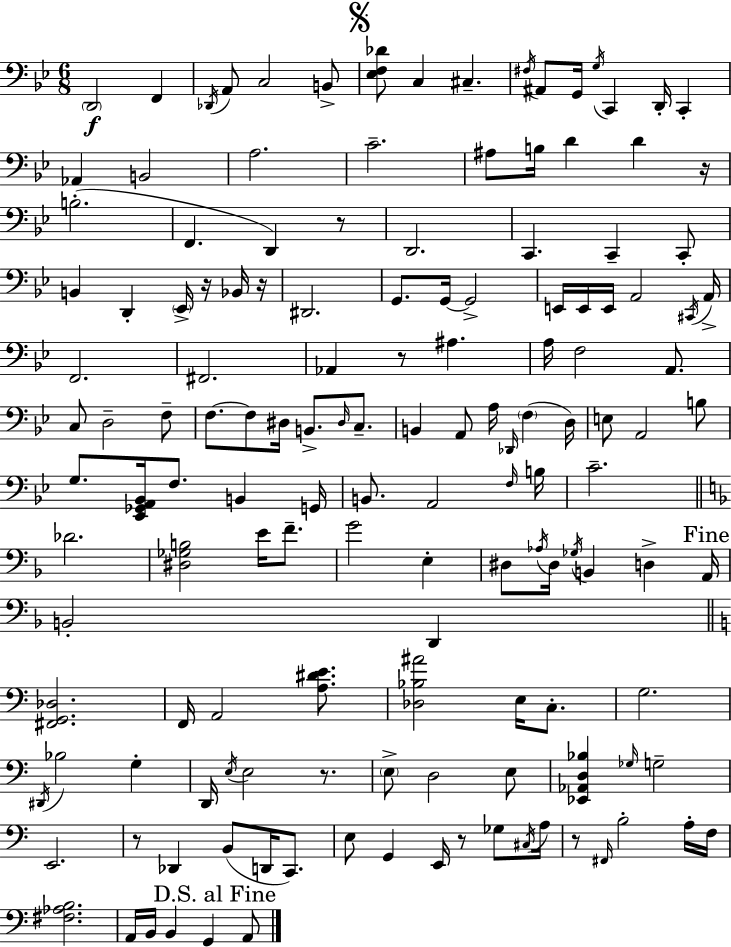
{
  \clef bass
  \numericTimeSignature
  \time 6/8
  \key bes \major
  \parenthesize d,2\f f,4 | \acciaccatura { des,16 } a,8 c2 b,8-> | \mark \markup { \musicglyph "scripts.segno" } <ees f des'>8 c4 cis4.-- | \acciaccatura { fis16 } ais,8 g,16 \acciaccatura { g16 } c,4 d,16-. c,4-. | \break aes,4 b,2 | a2. | c'2.-- | ais8 b16 d'4 d'4 r16 | \break b2.-.( | f,4. d,4) r8 | d,2. | c,4. c,4-- c,8-. | \break b,4 d,4-. \parenthesize ees,16-> r16 bes,16 r16 | dis,2. | g,8. g,16~ g,2-> | e,16 e,16 e,16 a,2 \acciaccatura { cis,16 } a,16-> | \break f,2. | fis,2. | aes,4 r8 ais4. | a16 f2 a,8. | \break c8 d2-- f8-- | f8.~ f8 dis16 b,8.-> \grace { dis16 } c8.-- | b,4 a,8 a16 \grace { des,16 }( \parenthesize f4 d16) | e8 a,2 b8 | \break g8. <ees, ges, a, bes,>16 f8. b,4 g,16 | b,8. a,2 \grace { f16 } b16 | c'2.-- | \bar "||" \break \key d \minor des'2. | <dis ges b>2 e'16 f'8.-- | g'2 e4-. | dis8 \acciaccatura { aes16 } dis16 \acciaccatura { ges16 } b,4 d4-> a,16 | \break \once \override Score.RehearsalMark.break-visibility = #begin-of-line-invisible \once \override Score.RehearsalMark.self-alignment-X = #RIGHT \mark "Fine" b,2-. d,4 | \bar "||" \break \key c \major <fis, g, des>2. | f,16 a,2 <a dis' e'>8. | <des bes ais'>2 e16 c8.-. | g2. | \break \acciaccatura { dis,16 } bes2 g4-. | d,16 \acciaccatura { e16 } e2 r8. | \parenthesize e8-> d2 e8 | <ees, aes, d bes>4 \grace { ges16 } g2-- | \break e,2. | r8 des,4 b,8( d,16 c,8.) | e8 g,4 e,16 r8 ges8 \acciaccatura { cis16 } a16 | r8 \grace { fis,16 } b2-. a16-. f16 | \break <fis aes b>2. | a,16 b,16 b,4 g,4 a,8 | \once \override Score.RehearsalMark.break-visibility = #begin-of-line-invisible \once \override Score.RehearsalMark.self-alignment-X = #RIGHT \mark "D.S. al Fine" \bar "|."
}